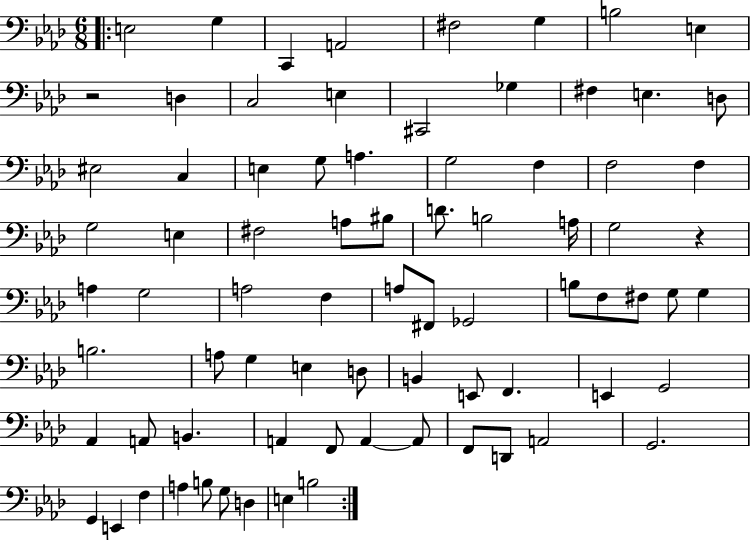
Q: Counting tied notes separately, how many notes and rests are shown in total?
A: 78